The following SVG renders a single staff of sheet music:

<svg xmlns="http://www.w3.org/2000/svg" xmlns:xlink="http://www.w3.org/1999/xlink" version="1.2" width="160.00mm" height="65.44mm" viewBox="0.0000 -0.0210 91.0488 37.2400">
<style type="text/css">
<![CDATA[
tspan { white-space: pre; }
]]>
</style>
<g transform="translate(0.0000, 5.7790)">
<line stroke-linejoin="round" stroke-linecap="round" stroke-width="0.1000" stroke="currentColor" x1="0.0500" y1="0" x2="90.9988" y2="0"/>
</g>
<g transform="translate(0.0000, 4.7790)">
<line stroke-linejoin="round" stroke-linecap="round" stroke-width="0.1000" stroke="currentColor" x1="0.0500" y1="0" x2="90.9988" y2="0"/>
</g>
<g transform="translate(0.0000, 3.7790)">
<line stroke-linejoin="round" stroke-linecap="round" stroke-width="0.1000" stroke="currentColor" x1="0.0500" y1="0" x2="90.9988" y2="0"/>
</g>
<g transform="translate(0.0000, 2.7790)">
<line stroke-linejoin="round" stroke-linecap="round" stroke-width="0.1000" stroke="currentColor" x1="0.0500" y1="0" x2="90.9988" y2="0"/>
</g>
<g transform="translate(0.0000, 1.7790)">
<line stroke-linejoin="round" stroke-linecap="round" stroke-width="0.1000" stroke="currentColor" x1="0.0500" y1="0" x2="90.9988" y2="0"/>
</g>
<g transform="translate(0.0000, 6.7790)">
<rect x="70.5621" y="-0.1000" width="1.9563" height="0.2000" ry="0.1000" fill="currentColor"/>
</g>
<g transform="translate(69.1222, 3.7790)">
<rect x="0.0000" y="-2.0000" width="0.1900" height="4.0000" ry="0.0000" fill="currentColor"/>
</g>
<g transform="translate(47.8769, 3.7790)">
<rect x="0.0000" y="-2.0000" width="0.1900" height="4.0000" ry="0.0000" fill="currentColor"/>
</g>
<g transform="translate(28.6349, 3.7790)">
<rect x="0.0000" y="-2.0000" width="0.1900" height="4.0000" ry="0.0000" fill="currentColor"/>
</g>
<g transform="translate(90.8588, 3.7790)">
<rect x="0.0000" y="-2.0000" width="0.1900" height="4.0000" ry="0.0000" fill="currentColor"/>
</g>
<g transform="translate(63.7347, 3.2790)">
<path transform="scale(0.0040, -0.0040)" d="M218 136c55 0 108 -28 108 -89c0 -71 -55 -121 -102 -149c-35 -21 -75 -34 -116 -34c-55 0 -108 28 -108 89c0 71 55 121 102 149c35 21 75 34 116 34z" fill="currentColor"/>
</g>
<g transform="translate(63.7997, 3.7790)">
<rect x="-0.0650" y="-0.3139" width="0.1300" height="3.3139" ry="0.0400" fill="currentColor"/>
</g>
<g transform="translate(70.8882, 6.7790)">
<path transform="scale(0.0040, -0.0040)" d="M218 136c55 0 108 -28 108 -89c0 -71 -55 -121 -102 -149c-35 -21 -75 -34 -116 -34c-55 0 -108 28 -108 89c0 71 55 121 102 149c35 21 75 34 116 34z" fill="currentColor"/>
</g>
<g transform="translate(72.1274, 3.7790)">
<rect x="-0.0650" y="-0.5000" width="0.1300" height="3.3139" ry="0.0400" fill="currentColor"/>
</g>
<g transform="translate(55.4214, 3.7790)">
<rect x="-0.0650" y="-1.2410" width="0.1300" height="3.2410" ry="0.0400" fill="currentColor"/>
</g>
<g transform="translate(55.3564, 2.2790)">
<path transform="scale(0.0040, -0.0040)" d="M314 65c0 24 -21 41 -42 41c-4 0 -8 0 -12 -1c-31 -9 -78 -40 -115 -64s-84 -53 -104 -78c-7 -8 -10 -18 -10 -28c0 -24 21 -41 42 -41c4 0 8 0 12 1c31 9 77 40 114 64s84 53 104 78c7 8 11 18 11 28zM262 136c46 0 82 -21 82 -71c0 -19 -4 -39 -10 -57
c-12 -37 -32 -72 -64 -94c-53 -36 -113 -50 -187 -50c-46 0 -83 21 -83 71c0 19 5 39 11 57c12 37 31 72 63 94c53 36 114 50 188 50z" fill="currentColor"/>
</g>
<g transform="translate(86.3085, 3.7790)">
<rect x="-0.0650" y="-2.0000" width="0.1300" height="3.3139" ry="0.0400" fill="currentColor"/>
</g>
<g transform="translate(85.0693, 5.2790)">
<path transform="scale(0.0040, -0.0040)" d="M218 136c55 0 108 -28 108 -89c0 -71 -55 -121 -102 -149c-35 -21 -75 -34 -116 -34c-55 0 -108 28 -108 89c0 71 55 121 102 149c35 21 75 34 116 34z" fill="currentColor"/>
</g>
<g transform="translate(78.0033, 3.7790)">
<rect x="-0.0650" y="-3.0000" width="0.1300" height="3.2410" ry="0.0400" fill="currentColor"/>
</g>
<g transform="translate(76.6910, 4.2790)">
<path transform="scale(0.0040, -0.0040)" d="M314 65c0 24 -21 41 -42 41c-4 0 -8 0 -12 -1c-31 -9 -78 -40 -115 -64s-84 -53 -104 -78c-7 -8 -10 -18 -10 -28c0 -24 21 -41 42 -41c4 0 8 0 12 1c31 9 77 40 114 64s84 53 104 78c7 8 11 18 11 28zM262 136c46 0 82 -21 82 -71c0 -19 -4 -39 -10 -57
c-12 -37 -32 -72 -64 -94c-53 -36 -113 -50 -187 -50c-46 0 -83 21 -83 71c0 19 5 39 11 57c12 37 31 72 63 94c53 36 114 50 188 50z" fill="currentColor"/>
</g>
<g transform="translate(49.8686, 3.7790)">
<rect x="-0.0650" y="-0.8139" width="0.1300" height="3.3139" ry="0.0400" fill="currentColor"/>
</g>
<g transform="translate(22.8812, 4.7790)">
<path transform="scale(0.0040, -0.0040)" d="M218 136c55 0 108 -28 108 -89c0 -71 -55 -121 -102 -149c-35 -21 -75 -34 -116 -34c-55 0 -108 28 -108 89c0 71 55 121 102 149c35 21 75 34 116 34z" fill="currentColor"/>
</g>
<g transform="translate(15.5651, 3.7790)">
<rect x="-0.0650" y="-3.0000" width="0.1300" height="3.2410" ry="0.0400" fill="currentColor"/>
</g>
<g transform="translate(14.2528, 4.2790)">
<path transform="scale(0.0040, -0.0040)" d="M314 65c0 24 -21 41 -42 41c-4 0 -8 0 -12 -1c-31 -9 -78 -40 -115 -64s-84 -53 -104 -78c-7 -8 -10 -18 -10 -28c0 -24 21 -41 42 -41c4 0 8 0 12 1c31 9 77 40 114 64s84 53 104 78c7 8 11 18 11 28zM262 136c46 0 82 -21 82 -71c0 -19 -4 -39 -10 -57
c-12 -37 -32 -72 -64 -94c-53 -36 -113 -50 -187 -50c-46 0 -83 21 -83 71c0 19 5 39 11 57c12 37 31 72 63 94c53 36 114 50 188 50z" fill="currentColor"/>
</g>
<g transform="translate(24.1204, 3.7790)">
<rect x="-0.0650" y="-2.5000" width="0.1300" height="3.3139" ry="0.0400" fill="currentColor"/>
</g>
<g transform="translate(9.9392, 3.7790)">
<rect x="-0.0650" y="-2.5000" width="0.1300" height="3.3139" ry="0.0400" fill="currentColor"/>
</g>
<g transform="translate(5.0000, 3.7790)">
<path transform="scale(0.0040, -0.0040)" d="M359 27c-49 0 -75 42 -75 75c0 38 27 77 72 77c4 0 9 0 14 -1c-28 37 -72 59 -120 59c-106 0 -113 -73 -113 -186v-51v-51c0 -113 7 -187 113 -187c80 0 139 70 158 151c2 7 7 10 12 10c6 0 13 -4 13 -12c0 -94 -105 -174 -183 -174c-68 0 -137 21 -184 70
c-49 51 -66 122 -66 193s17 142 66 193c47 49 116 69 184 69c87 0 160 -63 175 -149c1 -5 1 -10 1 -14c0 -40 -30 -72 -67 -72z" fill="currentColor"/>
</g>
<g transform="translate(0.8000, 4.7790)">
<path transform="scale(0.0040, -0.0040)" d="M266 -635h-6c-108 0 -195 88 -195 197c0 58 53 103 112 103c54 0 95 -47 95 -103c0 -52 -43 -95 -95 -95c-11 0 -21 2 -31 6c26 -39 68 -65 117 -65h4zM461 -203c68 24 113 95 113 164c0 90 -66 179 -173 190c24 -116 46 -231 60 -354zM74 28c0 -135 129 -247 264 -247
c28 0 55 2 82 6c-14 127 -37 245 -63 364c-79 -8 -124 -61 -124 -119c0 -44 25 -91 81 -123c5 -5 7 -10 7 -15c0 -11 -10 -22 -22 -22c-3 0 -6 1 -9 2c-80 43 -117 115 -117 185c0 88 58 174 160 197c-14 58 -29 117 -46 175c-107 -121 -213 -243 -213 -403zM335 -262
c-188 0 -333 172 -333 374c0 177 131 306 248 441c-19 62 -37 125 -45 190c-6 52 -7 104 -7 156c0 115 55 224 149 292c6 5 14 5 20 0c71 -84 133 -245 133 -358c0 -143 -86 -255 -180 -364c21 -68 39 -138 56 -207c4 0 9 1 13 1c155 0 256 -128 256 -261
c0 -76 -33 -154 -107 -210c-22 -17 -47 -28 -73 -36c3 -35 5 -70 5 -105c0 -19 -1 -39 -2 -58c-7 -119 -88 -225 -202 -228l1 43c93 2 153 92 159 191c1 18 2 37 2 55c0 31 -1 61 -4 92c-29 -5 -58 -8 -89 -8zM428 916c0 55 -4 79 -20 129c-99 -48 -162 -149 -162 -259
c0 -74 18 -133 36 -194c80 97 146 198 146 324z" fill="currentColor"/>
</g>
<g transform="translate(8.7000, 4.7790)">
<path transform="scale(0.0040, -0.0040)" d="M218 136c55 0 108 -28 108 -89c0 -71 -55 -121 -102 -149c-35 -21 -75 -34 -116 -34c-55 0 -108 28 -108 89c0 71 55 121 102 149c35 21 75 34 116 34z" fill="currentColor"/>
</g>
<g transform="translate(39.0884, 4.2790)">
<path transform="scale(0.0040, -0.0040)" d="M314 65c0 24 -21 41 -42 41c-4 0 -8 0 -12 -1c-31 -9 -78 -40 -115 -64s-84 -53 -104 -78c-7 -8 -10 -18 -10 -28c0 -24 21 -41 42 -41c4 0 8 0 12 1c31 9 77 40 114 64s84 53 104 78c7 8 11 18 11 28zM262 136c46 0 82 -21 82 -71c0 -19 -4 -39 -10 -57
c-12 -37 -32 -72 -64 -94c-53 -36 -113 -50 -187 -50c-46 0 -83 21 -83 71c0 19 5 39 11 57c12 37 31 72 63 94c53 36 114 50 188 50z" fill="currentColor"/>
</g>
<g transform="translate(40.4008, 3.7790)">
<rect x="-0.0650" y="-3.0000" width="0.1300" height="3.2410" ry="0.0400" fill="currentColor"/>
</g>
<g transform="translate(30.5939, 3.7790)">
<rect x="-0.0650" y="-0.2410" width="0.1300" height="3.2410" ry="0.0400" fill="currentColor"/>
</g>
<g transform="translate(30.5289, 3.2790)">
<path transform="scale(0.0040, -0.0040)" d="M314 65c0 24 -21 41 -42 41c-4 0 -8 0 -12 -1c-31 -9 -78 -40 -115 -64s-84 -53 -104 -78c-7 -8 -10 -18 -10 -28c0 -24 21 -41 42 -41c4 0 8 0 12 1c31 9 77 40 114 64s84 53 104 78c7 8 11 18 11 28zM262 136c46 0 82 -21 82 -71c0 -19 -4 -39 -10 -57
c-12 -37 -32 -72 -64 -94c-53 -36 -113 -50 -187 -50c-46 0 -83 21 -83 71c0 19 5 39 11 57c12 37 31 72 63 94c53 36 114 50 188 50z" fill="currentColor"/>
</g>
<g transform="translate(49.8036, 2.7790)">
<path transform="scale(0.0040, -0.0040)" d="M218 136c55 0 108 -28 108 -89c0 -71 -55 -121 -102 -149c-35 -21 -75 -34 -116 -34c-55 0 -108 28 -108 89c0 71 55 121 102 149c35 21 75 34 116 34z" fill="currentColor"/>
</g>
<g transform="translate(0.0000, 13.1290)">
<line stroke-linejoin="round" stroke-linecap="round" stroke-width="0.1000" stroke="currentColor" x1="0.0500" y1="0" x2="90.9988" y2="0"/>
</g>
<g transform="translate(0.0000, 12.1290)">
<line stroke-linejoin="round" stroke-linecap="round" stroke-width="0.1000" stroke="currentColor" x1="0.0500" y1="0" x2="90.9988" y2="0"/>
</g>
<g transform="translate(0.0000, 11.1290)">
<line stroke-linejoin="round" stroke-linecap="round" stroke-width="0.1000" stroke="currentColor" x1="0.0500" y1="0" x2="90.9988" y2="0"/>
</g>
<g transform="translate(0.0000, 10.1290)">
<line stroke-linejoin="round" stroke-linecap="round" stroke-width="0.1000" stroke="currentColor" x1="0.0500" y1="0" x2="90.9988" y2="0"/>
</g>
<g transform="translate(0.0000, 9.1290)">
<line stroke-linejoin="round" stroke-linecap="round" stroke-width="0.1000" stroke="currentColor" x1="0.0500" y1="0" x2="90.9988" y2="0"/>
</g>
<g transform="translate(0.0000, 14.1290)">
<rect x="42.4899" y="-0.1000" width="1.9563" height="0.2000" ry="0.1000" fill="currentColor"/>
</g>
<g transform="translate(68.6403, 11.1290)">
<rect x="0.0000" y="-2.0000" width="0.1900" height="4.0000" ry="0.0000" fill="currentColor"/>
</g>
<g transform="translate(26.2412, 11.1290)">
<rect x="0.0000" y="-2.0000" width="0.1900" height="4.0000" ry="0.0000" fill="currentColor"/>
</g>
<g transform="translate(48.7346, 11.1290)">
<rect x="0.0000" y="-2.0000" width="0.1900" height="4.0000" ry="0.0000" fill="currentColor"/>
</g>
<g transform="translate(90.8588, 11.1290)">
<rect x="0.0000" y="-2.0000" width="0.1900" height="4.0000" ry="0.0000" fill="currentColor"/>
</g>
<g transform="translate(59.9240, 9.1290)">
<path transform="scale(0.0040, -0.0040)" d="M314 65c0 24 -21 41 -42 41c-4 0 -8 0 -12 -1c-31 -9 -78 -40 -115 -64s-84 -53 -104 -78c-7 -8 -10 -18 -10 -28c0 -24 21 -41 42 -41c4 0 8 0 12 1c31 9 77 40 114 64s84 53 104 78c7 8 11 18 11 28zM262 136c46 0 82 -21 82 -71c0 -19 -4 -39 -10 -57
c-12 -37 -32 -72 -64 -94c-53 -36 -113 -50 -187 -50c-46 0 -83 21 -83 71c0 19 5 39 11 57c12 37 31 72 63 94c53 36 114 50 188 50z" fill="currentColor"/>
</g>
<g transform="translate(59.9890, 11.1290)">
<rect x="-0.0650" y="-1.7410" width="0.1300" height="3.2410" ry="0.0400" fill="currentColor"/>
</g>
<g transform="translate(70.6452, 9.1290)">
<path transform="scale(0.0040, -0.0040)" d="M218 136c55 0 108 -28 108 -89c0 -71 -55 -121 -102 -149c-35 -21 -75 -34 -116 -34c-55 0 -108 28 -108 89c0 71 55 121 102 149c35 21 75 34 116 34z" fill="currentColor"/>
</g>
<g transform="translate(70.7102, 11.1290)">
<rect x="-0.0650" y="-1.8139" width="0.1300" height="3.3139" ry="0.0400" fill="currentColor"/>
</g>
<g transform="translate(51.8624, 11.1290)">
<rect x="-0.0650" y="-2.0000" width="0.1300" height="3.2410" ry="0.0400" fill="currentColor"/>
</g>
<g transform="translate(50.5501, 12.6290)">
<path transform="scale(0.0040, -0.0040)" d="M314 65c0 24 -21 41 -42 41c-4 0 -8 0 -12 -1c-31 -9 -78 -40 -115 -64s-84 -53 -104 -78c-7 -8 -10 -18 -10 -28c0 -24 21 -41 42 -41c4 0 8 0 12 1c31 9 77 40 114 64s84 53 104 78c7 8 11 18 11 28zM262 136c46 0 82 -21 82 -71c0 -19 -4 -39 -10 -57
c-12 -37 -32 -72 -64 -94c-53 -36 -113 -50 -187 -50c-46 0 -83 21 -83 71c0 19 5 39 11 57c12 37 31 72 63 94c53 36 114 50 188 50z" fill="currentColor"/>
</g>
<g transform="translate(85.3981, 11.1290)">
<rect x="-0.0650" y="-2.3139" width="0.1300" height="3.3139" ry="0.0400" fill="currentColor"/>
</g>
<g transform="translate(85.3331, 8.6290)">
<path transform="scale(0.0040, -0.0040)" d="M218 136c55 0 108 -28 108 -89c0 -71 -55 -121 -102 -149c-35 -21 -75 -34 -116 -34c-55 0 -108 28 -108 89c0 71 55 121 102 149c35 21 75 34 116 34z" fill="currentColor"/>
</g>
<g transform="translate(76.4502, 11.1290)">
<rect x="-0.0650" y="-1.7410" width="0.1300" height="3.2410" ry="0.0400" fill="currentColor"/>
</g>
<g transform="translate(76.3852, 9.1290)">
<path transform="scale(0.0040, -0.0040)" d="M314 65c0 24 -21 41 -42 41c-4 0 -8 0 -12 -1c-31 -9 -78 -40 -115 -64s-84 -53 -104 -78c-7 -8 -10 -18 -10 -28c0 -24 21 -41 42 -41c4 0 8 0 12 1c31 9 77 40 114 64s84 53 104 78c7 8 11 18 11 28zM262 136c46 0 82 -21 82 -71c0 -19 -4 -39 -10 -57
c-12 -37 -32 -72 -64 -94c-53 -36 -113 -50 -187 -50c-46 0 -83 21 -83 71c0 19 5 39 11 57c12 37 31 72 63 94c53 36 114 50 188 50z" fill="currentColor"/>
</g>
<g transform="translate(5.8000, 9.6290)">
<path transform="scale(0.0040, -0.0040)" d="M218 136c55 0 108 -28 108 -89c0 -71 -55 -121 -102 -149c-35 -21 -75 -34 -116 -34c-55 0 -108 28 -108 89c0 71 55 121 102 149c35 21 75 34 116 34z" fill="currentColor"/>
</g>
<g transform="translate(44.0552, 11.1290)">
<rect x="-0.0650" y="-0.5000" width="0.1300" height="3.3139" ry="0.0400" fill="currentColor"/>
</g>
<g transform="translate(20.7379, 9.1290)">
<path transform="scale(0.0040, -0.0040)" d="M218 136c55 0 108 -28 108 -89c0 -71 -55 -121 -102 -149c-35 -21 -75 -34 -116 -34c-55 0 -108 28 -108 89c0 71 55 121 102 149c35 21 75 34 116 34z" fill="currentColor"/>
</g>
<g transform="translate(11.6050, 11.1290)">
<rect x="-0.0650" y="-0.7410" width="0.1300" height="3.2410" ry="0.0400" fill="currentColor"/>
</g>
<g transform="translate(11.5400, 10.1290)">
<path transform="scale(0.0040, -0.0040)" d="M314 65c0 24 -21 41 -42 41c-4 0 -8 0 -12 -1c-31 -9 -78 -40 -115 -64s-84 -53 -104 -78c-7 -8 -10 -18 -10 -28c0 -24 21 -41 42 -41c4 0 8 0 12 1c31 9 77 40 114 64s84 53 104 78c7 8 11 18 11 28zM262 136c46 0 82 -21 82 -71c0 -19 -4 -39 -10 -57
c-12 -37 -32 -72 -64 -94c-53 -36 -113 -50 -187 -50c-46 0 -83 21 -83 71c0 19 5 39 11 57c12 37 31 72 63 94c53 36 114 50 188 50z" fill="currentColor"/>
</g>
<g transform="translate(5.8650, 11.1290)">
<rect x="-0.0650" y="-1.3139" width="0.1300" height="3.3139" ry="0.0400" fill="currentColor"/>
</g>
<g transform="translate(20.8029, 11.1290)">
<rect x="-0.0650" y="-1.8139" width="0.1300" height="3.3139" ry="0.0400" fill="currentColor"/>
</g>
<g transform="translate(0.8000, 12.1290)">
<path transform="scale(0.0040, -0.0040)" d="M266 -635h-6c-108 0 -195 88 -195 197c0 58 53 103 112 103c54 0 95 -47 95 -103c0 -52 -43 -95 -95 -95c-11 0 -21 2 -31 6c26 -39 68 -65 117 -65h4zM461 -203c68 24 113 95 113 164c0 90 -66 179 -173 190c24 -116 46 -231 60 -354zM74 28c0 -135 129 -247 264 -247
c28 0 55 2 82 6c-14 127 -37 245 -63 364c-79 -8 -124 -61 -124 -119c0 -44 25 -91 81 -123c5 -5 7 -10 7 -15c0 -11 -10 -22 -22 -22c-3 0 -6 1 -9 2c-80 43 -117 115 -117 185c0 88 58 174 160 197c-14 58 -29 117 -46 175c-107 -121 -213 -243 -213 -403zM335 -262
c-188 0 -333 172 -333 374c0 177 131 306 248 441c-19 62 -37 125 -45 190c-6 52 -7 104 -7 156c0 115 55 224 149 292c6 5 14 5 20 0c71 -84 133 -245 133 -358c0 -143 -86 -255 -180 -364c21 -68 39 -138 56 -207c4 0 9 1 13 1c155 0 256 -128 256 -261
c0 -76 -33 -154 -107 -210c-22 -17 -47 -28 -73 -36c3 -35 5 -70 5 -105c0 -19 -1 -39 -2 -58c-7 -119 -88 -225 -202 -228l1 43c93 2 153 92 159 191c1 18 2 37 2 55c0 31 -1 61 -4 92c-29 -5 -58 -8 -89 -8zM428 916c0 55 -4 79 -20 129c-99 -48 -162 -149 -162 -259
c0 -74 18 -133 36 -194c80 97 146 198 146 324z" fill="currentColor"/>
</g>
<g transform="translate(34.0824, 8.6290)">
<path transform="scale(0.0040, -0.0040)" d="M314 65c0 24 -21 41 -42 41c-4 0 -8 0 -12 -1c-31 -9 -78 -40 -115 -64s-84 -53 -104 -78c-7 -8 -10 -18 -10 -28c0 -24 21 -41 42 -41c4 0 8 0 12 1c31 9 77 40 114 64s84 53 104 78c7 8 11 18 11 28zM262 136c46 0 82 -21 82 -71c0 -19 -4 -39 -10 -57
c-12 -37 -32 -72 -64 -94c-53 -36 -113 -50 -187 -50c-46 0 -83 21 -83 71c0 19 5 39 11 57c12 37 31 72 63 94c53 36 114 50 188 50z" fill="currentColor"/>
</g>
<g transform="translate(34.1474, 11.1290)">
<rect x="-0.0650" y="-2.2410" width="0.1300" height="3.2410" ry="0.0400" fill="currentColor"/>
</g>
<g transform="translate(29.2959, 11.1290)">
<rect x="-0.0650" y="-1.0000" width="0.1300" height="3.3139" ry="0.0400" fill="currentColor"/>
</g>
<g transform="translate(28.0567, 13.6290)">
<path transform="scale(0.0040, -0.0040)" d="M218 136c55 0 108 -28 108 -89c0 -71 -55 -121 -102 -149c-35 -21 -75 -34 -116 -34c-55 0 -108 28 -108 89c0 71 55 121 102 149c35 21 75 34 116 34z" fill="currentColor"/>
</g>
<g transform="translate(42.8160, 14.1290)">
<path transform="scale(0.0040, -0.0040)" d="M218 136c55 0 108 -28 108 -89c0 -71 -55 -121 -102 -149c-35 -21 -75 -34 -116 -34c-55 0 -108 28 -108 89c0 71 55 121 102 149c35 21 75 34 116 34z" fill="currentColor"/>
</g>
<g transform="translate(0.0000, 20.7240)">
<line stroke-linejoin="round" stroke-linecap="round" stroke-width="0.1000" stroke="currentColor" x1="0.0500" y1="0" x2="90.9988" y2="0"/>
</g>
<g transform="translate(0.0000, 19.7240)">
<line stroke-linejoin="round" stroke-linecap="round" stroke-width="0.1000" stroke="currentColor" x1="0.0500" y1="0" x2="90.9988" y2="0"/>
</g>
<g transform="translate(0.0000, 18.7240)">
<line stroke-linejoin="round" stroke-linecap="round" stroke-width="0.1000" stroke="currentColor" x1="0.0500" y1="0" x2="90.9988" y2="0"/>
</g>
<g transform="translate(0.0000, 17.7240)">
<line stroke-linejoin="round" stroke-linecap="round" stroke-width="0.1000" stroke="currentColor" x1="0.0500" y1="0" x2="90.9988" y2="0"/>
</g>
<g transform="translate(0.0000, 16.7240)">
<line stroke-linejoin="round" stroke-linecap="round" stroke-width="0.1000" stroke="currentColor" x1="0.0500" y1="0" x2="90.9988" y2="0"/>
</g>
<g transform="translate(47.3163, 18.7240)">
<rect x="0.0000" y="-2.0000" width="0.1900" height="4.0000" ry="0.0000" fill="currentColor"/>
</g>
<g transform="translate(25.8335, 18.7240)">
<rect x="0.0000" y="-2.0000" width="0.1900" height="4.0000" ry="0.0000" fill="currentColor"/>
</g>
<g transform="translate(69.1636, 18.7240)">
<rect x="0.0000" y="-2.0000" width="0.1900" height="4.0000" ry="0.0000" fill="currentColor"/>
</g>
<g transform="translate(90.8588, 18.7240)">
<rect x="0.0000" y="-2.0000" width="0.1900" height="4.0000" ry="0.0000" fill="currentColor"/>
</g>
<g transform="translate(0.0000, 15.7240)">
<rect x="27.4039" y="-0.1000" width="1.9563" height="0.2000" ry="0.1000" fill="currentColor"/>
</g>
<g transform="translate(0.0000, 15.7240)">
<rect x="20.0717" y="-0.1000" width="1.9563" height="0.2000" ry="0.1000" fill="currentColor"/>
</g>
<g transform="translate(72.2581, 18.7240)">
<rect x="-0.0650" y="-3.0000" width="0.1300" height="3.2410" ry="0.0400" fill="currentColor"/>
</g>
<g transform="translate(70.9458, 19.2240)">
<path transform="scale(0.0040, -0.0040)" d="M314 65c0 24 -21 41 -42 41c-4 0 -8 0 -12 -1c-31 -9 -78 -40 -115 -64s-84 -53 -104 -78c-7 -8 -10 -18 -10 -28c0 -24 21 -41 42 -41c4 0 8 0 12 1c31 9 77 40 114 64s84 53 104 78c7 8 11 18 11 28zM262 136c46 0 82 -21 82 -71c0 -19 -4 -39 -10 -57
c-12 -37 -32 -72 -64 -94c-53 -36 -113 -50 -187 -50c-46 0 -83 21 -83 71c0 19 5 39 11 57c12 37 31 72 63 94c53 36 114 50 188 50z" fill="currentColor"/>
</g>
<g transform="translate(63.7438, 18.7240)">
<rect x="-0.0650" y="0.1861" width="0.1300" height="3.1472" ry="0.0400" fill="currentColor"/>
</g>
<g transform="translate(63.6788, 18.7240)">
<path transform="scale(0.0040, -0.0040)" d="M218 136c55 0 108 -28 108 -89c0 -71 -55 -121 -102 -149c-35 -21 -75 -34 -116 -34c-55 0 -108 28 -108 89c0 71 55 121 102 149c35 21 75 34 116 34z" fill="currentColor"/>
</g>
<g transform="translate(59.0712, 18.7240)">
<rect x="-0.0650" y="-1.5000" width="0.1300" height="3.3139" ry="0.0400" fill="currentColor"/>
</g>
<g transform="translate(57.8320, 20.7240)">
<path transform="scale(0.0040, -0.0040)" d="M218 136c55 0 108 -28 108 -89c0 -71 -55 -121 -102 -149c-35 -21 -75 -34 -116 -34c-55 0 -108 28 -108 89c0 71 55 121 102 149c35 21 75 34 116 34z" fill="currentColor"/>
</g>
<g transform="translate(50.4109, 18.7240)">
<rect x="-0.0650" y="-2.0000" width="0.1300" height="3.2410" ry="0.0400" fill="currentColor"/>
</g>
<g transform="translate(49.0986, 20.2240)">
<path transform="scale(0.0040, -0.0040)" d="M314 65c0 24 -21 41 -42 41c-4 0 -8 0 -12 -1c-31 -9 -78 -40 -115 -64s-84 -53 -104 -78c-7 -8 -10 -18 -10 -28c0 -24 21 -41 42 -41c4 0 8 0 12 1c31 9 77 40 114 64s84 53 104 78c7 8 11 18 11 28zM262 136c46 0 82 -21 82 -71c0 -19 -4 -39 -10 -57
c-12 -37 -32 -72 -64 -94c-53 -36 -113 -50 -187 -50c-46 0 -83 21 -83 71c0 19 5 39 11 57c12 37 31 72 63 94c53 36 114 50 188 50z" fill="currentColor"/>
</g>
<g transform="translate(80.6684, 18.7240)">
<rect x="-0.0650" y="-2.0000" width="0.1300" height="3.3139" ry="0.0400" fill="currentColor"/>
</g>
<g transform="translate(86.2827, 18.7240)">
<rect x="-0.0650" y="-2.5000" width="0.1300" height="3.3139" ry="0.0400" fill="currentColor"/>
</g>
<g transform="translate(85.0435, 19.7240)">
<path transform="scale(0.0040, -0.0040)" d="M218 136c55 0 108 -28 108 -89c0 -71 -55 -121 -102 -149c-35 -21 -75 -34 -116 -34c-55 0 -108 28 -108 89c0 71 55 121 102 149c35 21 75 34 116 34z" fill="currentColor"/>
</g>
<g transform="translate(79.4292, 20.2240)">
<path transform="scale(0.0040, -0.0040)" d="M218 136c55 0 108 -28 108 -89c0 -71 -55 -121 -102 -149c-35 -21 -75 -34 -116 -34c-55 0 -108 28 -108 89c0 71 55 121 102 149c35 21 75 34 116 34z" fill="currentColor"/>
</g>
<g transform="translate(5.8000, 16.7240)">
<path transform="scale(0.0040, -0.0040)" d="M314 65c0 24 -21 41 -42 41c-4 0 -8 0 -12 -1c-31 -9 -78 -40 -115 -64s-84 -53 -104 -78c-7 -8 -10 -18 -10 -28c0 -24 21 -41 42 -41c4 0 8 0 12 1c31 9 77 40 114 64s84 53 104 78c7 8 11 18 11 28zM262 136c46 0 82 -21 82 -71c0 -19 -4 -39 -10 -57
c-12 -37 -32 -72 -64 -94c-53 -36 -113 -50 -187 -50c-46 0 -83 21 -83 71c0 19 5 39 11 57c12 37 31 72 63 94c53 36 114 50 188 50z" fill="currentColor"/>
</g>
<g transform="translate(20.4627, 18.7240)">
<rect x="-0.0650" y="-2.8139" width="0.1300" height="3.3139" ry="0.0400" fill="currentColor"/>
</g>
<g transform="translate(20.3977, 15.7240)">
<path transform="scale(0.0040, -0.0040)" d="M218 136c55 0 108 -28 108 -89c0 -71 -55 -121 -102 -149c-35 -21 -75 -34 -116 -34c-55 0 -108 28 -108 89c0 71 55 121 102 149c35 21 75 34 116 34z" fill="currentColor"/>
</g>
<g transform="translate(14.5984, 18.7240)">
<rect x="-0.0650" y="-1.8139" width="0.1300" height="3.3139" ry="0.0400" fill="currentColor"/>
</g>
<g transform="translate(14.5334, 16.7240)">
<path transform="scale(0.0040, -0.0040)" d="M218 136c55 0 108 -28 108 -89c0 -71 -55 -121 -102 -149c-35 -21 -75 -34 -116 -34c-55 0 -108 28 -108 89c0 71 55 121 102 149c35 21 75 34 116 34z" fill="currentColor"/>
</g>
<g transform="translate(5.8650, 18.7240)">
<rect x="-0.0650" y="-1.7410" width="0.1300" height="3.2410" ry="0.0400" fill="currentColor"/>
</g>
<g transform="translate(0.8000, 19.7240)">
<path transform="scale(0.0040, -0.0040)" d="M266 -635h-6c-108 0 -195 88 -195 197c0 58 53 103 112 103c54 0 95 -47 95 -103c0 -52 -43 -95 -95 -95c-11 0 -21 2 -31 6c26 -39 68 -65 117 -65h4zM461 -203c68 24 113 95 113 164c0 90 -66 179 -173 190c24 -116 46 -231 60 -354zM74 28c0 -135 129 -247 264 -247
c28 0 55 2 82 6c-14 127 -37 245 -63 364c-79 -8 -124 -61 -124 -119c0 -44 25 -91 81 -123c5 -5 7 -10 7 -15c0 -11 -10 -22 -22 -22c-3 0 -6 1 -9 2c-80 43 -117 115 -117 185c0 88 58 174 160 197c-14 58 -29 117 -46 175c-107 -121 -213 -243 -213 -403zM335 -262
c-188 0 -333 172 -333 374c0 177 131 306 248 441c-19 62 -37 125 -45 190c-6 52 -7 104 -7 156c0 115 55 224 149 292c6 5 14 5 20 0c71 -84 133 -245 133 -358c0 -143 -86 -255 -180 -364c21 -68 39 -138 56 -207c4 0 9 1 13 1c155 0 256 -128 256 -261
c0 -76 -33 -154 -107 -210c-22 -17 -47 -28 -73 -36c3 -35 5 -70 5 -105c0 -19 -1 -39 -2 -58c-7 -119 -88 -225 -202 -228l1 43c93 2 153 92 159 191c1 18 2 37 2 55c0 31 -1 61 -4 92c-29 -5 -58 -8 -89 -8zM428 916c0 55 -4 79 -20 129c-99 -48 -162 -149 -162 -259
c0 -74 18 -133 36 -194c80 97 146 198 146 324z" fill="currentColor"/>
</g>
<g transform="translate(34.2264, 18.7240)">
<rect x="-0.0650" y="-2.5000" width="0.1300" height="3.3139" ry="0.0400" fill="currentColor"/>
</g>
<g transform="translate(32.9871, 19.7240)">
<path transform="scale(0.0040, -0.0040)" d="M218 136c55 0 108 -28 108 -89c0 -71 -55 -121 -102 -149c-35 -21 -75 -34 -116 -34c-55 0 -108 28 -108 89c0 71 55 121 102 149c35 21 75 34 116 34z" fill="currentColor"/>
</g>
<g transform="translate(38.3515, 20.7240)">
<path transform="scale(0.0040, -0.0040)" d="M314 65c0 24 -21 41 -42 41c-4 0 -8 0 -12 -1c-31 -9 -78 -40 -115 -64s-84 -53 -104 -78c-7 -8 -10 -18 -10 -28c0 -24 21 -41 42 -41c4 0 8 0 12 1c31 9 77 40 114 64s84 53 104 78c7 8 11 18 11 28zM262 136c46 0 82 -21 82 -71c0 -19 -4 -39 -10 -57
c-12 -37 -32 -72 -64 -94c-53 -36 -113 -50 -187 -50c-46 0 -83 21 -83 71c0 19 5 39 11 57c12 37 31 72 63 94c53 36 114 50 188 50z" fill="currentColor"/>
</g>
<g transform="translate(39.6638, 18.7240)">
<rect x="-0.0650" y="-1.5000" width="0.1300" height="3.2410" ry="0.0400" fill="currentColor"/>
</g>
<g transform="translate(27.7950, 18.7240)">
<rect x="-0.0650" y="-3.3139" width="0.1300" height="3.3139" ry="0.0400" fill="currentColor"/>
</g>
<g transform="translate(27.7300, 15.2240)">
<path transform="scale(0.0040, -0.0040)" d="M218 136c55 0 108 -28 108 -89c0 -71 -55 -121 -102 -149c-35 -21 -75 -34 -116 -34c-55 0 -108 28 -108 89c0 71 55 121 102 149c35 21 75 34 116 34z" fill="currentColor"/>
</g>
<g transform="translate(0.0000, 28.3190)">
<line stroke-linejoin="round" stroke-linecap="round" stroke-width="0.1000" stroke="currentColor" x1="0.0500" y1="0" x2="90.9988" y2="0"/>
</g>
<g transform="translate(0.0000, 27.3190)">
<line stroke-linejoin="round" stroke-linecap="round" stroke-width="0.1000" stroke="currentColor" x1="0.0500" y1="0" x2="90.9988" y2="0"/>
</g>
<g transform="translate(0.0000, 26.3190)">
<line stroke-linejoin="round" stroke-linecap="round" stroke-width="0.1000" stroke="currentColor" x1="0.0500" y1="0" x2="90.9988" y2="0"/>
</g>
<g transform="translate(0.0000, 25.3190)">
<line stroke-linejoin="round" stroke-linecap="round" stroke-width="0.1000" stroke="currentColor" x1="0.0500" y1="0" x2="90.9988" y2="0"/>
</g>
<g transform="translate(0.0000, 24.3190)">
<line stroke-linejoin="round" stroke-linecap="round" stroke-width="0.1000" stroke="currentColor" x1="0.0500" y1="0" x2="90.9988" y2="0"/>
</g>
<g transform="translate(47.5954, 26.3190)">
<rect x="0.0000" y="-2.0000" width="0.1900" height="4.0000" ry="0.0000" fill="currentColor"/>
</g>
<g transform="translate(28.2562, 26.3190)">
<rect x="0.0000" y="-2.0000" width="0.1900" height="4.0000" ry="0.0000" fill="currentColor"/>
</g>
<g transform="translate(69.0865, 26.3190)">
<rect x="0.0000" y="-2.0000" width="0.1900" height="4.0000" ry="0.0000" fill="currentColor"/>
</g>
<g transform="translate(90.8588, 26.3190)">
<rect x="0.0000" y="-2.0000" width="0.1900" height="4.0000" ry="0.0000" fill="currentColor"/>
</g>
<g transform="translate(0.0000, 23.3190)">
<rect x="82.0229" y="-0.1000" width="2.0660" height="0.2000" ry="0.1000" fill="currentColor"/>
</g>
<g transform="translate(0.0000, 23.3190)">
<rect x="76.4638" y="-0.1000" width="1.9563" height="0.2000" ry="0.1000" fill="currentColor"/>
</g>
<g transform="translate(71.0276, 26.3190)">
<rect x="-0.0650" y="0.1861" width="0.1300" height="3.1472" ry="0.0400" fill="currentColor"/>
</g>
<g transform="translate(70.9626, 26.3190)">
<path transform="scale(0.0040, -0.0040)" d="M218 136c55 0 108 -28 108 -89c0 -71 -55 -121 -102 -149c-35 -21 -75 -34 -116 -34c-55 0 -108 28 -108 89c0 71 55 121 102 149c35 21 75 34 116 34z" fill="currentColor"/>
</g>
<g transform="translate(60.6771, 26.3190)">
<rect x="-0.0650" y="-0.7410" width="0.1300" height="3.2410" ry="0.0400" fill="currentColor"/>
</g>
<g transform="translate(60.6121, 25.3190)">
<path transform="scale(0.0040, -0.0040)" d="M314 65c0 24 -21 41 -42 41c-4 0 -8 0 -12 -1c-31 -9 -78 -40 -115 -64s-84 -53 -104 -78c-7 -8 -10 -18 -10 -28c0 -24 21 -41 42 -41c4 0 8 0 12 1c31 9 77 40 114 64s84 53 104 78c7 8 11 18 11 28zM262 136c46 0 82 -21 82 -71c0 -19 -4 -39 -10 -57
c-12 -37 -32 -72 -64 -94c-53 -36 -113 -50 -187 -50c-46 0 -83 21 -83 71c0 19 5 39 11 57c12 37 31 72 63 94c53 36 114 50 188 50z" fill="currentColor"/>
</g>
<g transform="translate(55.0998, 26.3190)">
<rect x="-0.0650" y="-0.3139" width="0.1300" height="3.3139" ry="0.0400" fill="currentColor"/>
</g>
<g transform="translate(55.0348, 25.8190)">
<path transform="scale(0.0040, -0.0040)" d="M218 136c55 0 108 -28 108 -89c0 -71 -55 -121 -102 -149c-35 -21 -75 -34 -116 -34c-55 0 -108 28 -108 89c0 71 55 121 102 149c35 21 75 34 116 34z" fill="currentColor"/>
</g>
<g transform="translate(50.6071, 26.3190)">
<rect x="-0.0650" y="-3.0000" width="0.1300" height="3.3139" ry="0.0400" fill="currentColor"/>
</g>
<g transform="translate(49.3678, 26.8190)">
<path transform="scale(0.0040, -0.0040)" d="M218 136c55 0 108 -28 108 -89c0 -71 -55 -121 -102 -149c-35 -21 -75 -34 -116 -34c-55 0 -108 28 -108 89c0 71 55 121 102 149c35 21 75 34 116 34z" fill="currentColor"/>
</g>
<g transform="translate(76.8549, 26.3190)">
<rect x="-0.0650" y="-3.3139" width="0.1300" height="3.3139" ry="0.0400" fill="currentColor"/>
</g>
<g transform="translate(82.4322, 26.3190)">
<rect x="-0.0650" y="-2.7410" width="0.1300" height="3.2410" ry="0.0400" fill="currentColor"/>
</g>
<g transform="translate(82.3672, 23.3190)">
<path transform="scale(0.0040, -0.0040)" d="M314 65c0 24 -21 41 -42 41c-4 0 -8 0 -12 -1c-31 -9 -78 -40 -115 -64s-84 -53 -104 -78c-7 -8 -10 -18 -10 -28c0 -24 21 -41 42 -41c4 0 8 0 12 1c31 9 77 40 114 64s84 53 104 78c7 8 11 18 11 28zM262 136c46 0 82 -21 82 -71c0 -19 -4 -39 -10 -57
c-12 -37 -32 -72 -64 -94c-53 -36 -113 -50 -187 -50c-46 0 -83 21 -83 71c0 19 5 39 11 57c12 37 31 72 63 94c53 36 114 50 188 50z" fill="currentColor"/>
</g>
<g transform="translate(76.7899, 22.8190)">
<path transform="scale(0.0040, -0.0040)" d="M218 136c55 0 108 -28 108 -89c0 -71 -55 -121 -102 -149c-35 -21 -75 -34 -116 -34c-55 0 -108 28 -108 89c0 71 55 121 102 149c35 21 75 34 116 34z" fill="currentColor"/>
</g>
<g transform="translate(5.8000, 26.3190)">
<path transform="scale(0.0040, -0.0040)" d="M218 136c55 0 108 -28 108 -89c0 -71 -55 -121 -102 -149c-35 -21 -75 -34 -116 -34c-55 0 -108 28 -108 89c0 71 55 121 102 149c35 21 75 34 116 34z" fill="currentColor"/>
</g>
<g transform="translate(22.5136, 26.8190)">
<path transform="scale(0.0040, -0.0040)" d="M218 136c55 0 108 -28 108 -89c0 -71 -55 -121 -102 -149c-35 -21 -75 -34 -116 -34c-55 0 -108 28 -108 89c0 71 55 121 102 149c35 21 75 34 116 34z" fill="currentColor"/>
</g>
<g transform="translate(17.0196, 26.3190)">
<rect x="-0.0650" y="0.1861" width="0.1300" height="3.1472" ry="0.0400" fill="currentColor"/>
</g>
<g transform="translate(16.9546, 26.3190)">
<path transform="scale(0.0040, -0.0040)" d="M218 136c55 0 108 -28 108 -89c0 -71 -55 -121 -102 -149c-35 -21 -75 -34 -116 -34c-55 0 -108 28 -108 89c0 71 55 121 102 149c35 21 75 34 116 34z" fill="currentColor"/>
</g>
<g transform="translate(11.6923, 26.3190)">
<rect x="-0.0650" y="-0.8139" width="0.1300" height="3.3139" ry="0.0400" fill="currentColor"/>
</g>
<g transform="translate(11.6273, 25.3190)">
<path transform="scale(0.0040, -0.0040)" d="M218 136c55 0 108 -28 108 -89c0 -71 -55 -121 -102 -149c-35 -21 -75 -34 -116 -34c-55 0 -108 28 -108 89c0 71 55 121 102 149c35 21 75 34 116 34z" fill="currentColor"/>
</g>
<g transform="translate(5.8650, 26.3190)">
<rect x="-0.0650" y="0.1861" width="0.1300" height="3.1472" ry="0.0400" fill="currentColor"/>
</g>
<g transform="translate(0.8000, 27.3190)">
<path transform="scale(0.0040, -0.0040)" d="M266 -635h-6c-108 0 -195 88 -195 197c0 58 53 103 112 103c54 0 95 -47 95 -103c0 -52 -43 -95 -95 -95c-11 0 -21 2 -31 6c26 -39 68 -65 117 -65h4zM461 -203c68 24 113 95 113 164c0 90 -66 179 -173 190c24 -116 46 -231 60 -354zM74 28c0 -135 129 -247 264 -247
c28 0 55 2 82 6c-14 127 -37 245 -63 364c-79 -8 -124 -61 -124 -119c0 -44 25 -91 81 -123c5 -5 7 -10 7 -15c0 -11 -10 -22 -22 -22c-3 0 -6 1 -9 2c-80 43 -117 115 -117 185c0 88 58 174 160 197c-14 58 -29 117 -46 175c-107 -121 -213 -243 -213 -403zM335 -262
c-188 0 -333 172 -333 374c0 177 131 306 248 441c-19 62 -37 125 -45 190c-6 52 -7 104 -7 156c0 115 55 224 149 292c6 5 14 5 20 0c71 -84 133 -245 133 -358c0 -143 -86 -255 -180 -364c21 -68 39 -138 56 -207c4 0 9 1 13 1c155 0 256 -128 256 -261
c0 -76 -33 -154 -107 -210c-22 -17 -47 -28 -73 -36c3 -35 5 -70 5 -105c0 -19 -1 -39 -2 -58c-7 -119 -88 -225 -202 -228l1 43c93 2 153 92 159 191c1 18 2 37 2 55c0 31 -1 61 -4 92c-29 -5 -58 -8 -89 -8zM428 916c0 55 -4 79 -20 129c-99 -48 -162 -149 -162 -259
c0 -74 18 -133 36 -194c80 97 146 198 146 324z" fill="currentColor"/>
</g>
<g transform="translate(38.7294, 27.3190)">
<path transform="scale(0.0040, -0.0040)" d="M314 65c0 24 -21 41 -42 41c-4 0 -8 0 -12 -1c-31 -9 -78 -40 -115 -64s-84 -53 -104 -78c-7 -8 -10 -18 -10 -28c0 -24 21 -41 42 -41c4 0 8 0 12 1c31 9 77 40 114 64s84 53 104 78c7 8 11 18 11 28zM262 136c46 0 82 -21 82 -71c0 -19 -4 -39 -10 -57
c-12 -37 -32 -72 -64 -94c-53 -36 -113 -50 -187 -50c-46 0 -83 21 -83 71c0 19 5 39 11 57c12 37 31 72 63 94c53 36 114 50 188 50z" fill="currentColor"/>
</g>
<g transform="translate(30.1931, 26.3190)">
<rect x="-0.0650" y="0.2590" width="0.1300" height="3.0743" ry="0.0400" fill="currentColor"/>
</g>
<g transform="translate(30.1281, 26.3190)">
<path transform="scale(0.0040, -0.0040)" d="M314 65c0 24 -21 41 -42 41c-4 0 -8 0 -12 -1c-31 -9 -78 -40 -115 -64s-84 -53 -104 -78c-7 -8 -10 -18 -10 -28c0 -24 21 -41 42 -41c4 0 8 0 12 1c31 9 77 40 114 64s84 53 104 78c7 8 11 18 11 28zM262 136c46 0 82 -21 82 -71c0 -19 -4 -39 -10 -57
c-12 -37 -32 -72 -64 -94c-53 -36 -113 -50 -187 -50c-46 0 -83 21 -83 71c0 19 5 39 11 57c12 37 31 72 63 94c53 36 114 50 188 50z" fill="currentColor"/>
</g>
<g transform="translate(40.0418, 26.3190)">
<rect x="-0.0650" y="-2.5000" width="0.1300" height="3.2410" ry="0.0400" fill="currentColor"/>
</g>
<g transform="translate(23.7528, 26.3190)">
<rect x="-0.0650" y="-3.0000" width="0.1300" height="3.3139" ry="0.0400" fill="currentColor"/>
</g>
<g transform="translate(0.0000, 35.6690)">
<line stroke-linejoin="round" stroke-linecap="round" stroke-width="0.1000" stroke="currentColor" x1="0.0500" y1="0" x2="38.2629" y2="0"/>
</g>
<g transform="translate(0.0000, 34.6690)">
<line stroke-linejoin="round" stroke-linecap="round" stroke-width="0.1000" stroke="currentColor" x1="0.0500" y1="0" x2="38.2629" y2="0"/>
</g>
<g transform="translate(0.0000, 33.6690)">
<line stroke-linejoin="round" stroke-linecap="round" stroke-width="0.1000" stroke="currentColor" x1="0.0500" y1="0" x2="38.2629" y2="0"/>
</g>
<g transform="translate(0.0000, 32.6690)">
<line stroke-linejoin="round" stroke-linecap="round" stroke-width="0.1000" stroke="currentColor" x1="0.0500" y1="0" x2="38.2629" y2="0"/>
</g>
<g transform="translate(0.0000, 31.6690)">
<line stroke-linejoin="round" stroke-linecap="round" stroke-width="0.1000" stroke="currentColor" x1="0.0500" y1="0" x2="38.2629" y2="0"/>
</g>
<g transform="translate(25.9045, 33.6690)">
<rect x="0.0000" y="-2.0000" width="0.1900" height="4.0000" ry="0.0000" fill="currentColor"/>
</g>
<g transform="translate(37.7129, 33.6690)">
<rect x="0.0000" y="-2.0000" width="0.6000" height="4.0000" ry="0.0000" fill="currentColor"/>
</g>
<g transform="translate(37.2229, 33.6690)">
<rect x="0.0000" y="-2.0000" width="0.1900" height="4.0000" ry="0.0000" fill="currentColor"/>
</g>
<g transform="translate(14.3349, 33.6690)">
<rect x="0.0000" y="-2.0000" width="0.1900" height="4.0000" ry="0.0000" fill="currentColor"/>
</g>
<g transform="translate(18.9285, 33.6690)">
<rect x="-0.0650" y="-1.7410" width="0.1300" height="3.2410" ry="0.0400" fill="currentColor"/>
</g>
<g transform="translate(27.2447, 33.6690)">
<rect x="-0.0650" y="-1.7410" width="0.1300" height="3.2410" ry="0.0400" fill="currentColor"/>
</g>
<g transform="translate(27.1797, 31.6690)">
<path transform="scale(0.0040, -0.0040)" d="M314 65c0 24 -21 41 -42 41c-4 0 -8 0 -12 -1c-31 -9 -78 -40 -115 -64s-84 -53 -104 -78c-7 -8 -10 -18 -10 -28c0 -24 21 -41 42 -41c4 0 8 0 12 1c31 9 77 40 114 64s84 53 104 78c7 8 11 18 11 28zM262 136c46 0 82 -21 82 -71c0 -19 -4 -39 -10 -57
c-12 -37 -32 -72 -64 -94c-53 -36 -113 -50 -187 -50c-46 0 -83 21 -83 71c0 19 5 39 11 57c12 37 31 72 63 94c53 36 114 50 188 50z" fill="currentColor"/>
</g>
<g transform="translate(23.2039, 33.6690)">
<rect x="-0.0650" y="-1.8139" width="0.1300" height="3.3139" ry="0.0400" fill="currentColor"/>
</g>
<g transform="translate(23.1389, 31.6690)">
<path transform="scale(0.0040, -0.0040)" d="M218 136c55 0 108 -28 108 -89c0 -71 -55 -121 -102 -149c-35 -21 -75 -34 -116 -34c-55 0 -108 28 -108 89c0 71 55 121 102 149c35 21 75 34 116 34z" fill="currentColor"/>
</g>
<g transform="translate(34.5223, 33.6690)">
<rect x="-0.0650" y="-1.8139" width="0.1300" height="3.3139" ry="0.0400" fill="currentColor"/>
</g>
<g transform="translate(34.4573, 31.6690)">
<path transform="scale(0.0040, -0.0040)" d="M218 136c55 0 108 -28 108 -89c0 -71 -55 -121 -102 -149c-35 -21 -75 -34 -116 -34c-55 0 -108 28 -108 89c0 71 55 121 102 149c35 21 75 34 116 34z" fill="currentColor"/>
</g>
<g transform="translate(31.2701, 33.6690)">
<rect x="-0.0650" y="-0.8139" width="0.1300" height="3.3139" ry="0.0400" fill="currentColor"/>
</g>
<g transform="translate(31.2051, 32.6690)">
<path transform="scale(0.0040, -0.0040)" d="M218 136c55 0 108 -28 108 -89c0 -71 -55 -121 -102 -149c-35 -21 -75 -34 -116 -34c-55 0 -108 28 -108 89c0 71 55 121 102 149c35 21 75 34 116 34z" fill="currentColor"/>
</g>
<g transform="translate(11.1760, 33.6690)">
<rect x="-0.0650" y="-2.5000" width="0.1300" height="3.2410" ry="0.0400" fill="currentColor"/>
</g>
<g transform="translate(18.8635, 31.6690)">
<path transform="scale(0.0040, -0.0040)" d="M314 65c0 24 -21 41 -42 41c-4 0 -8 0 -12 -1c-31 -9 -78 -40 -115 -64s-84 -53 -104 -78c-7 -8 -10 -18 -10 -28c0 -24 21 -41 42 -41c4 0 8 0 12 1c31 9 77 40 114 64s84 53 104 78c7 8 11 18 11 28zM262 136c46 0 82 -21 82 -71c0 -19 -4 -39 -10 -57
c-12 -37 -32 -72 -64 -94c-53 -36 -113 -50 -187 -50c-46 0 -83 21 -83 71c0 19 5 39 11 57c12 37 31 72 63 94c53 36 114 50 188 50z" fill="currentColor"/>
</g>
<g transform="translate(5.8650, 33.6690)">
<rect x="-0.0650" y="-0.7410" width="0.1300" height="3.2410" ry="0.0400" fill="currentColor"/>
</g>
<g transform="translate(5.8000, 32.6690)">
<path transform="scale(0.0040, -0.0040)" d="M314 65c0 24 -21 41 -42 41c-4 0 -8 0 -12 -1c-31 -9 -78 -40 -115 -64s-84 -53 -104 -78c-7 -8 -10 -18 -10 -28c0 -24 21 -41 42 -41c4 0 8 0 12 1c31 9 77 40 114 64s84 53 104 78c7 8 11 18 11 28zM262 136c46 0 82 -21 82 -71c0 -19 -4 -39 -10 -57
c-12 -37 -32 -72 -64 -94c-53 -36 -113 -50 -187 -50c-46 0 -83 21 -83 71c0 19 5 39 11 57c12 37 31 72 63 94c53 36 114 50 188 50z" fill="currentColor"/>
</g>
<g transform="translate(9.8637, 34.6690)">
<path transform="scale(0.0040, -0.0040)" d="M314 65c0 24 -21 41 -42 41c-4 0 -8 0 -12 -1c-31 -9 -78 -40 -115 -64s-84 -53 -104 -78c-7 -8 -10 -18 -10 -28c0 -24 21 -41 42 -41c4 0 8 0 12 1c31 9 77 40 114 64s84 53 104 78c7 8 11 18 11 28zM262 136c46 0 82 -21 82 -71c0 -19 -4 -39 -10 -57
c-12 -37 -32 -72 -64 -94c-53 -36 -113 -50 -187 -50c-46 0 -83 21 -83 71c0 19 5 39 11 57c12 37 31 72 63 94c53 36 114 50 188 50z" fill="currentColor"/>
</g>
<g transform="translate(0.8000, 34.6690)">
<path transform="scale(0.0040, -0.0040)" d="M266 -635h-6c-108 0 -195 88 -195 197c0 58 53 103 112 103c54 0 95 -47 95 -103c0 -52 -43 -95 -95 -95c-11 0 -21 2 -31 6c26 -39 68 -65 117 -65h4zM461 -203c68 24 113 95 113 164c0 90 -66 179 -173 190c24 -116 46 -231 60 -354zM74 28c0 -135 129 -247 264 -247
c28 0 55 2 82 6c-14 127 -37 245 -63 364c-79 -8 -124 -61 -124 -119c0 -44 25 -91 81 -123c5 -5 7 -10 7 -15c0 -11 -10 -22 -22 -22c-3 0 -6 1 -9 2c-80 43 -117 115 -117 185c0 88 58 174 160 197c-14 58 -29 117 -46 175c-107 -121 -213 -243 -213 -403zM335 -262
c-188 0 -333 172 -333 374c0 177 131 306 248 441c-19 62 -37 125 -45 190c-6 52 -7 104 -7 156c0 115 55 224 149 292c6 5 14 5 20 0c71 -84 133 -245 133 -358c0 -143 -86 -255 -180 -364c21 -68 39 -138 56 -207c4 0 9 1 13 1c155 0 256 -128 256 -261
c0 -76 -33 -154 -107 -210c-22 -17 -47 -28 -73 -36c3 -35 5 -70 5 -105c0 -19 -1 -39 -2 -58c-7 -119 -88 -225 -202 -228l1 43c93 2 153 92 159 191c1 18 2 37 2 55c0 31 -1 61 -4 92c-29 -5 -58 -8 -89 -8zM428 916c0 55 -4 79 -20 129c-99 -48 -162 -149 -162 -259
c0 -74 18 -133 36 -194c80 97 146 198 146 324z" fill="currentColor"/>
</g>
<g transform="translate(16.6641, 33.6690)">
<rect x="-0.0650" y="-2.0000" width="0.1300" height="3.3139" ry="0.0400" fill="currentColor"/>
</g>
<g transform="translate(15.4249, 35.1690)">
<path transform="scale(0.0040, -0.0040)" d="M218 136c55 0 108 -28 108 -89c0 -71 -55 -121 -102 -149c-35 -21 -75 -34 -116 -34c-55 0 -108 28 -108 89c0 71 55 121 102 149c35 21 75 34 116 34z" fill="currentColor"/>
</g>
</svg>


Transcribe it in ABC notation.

X:1
T:
M:C
L:1/8
K:C
G2 A4 G2 | c4 A4 | d2 e4 c2 | C2 A4 F2 |
e2 d4 f2 | D2 g4 C2 | F4 f4 | f2 f4 g2 |
f4 f2 a2 | b2 G2 E4 | F4 E2 B2 | A4 F2 G2 |
B2 d2 B2 A2 | B4 G4 | A2 c2 d4 | B2 b2 a4 |
d4 G4 | F2 f4 f2 | f4 d2 f2 |]